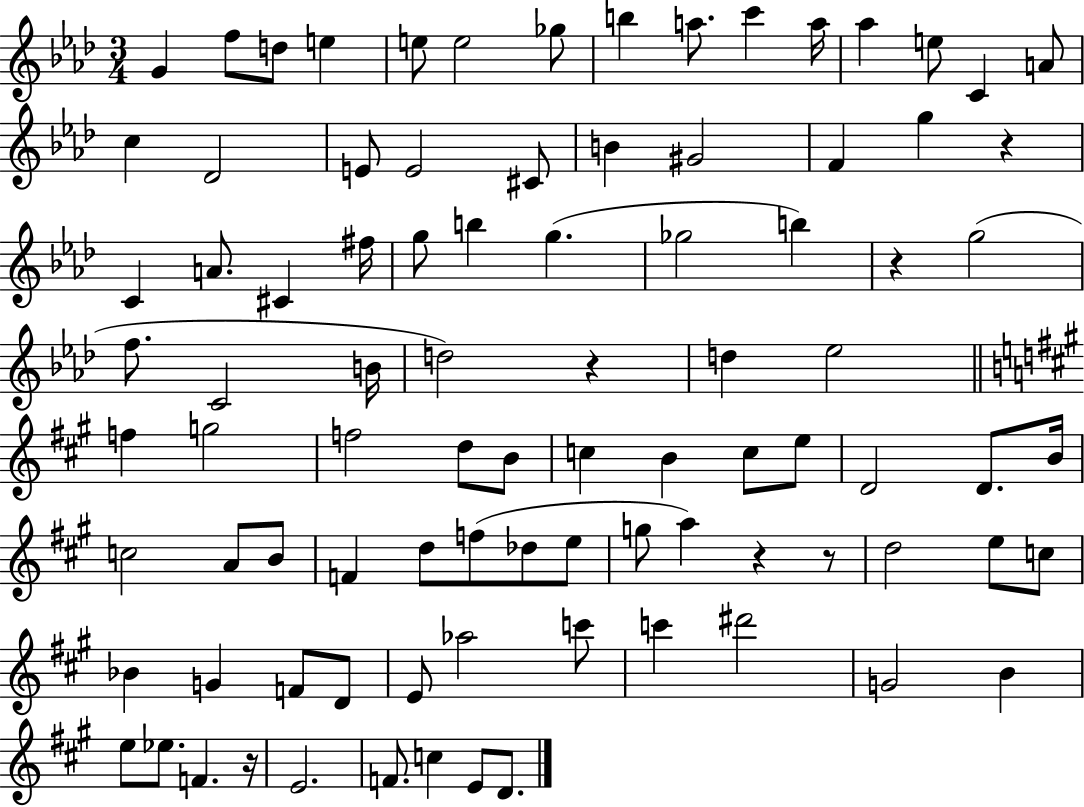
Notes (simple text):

G4/q F5/e D5/e E5/q E5/e E5/h Gb5/e B5/q A5/e. C6/q A5/s Ab5/q E5/e C4/q A4/e C5/q Db4/h E4/e E4/h C#4/e B4/q G#4/h F4/q G5/q R/q C4/q A4/e. C#4/q F#5/s G5/e B5/q G5/q. Gb5/h B5/q R/q G5/h F5/e. C4/h B4/s D5/h R/q D5/q Eb5/h F5/q G5/h F5/h D5/e B4/e C5/q B4/q C5/e E5/e D4/h D4/e. B4/s C5/h A4/e B4/e F4/q D5/e F5/e Db5/e E5/e G5/e A5/q R/q R/e D5/h E5/e C5/e Bb4/q G4/q F4/e D4/e E4/e Ab5/h C6/e C6/q D#6/h G4/h B4/q E5/e Eb5/e. F4/q. R/s E4/h. F4/e. C5/q E4/e D4/e.